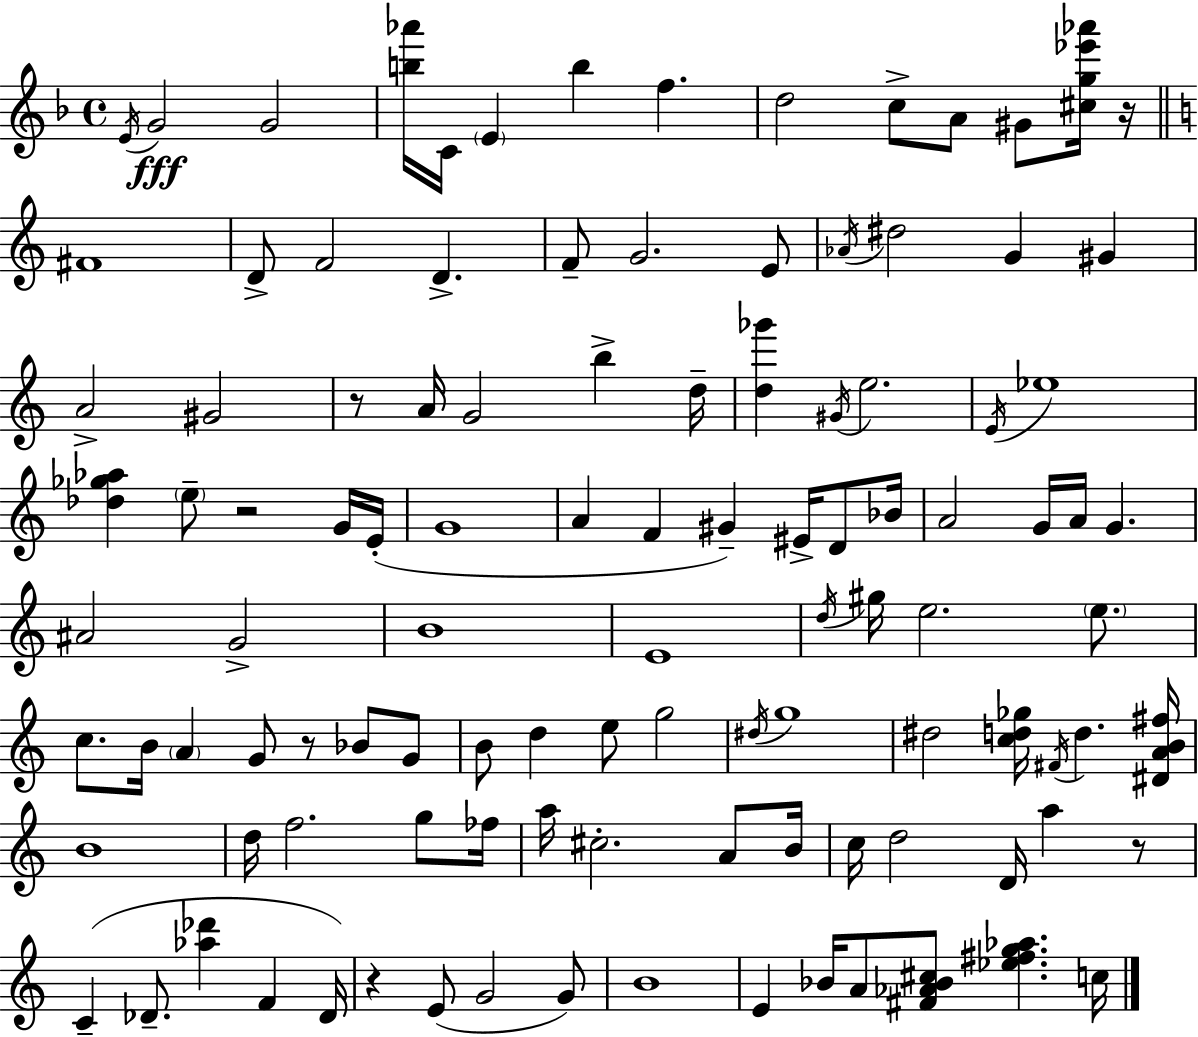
X:1
T:
M:C
L:1/8
K:F
{/E/2} !fff!G4 G4 | [=b_a']/2 C/2 E2 =b2 f3 | d4 !accent!c A ^G [^c=g_e'_a']/2 z/2 ||
K:C
^F8 | !accent!D F4 !accent!D3 | !tenuto!F G6 E | {/_A/2} ^d4 G2 ^G2 |
!accent!A4 ^G4 | z A/2 G4 !accent!b2 !tenuto!d/2 | [d_g']2 {/^G/2} e6 | {/E/2} _e8 |
[_d_g_a]2 !tenuto!e z4 =G/2 (.E/2 | G8 | A2 F2 !tenuto!^G2) !accent!^E/2 D _B/2 | A4 G/2 A/2 G3 |
^A4 !accent!G4 | B8 | E8 | {/d/2} ^g/2 e6 e3/2 |
c3/2 B/2 A2 G z _B G | B d2 e g4 | {/^d/2} g8 | ^d4 [c=d_g]/2 {/^F/2} =d3 [^DAB^f]/2 |
B8 | d/2 f6 g _f/2 | a/2 .^c6 A B/2 | c/2 d4 D/2 a2 z |
(!tenuto!C2 !tenuto!_D3/2 [_a_d']2 F2 _D/2) | z2 (E G4 G) | B8 | E2 _B/2 A [^F_A_B^c] [_e^fg_a]3 =c/2 |]